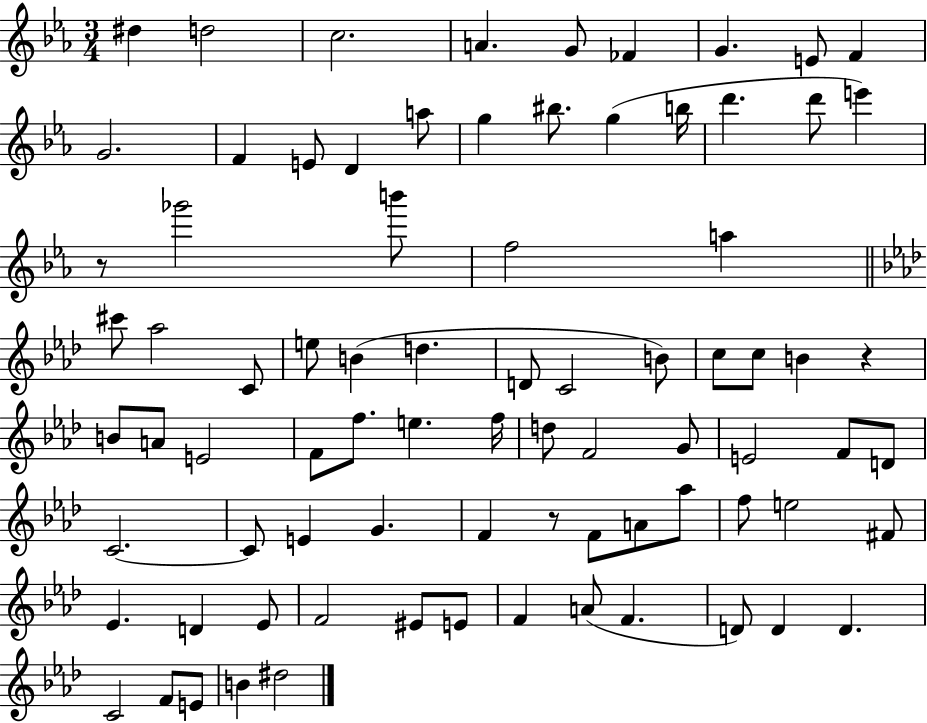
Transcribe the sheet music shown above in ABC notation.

X:1
T:
M:3/4
L:1/8
K:Eb
^d2 =d4 | c6 | =A3 G _F2 | G3 =E F2 |
G6 | F2 =E D2 =a | g2 ^b3/2 (g2 =b/2 | d'3 d' =e'2) |
z _g'4 =b' | f4 =a2 ||
K:Ab
^c' a4 =C | =e (=B2 =d3 | =D C4 =B) | c c =B2 z2 |
=B =A =E4 | F f3/2 =e3 f/2 | =d F4 G | =E4 F =D |
C6- | C =E2 G3 | F2 z F =A _a | f =e4 ^F |
E3 =D2 E | F4 ^E =E | F2 (=A F3 | =D) =D2 =D3 |
C4 F =E | =B2 ^d4 |]